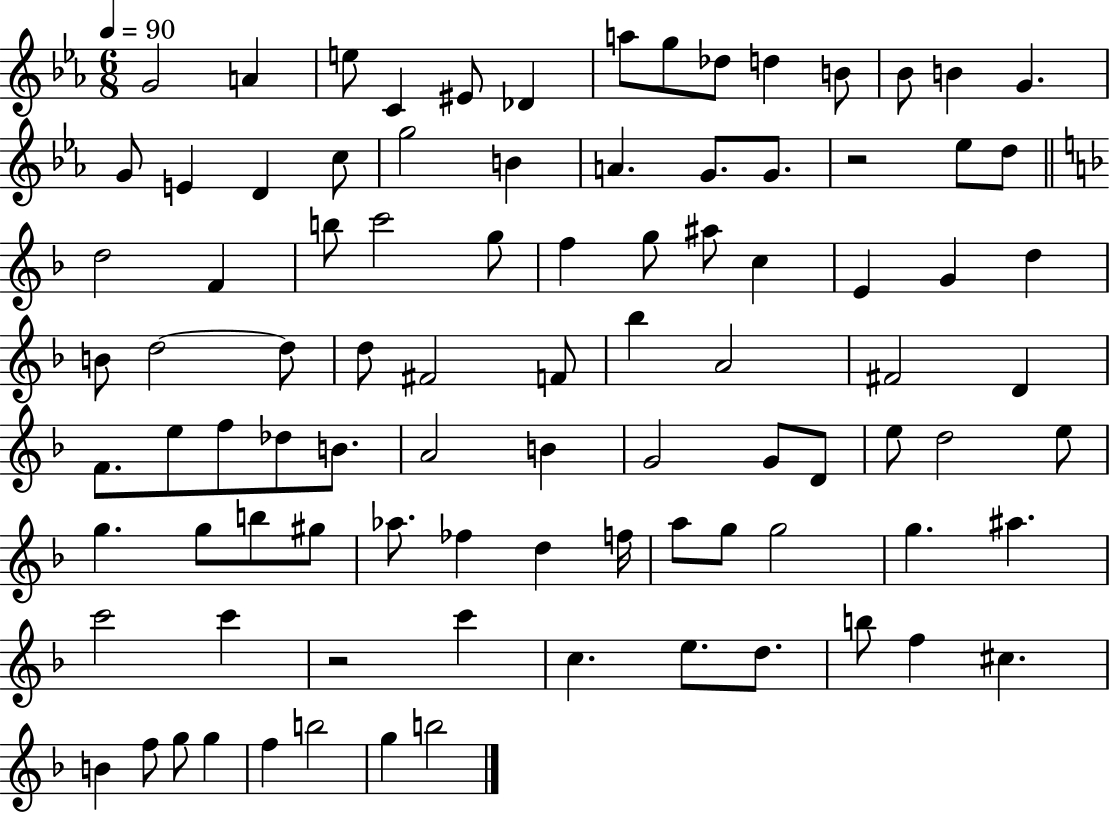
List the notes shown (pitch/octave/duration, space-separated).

G4/h A4/q E5/e C4/q E#4/e Db4/q A5/e G5/e Db5/e D5/q B4/e Bb4/e B4/q G4/q. G4/e E4/q D4/q C5/e G5/h B4/q A4/q. G4/e. G4/e. R/h Eb5/e D5/e D5/h F4/q B5/e C6/h G5/e F5/q G5/e A#5/e C5/q E4/q G4/q D5/q B4/e D5/h D5/e D5/e F#4/h F4/e Bb5/q A4/h F#4/h D4/q F4/e. E5/e F5/e Db5/e B4/e. A4/h B4/q G4/h G4/e D4/e E5/e D5/h E5/e G5/q. G5/e B5/e G#5/e Ab5/e. Fb5/q D5/q F5/s A5/e G5/e G5/h G5/q. A#5/q. C6/h C6/q R/h C6/q C5/q. E5/e. D5/e. B5/e F5/q C#5/q. B4/q F5/e G5/e G5/q F5/q B5/h G5/q B5/h